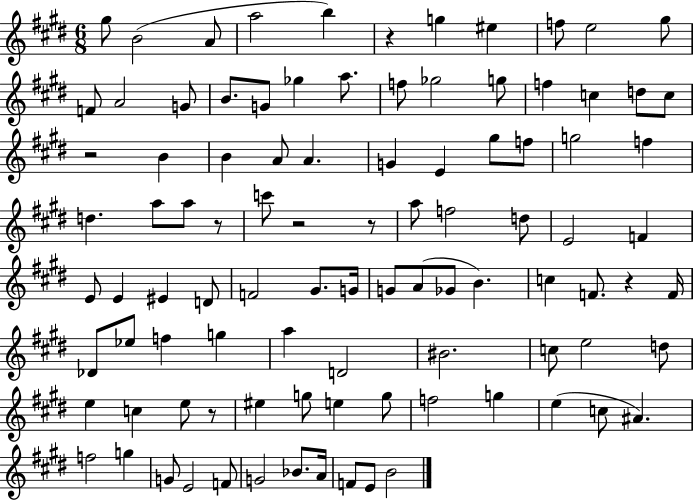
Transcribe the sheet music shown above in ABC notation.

X:1
T:
M:6/8
L:1/8
K:E
g (B4 A | a4 b2) | z2 =g2 ^e2 | =f e4 g |
=F A4 =G | B3/2 =G _g2 a3/2 | =f _g4 =g | =f2 =c2 =d =c |
z4 B2 | B2 A A3 | =G2 E2 ^g =f | =g4 =f2 |
=d3 a a z | =c' z4 z | a =f4 =d | E4 =F2 |
E E2 ^E2 =D | =F4 G3/2 =G/2 | =G (A _G B3) | =c2 =F3/2 z2 =F/2 |
_D _e =f2 =g2 | a2 =D4 | ^B6 | =c e4 =d |
e2 =c2 e z | ^e2 =g =e2 =g | =f4 =g2 | (e2 =c ^A3) |
=f4 =g2 | =G E4 =F | =G4 _B3/2 A/2 | =F E B4 |]